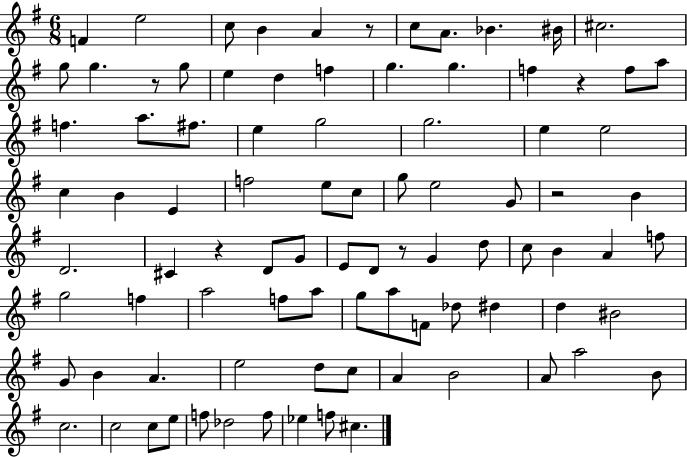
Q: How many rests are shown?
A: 6